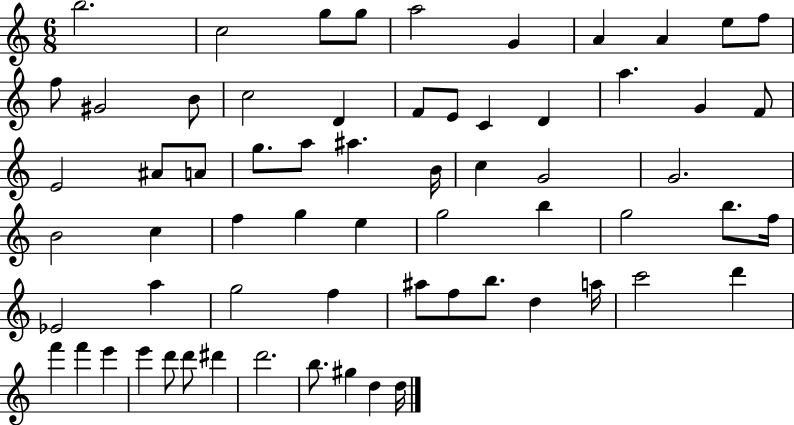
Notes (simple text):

B5/h. C5/h G5/e G5/e A5/h G4/q A4/q A4/q E5/e F5/e F5/e G#4/h B4/e C5/h D4/q F4/e E4/e C4/q D4/q A5/q. G4/q F4/e E4/h A#4/e A4/e G5/e. A5/e A#5/q. B4/s C5/q G4/h G4/h. B4/h C5/q F5/q G5/q E5/q G5/h B5/q G5/h B5/e. F5/s Eb4/h A5/q G5/h F5/q A#5/e F5/e B5/e. D5/q A5/s C6/h D6/q F6/q F6/q E6/q E6/q D6/e D6/e D#6/q D6/h. B5/e. G#5/q D5/q D5/s